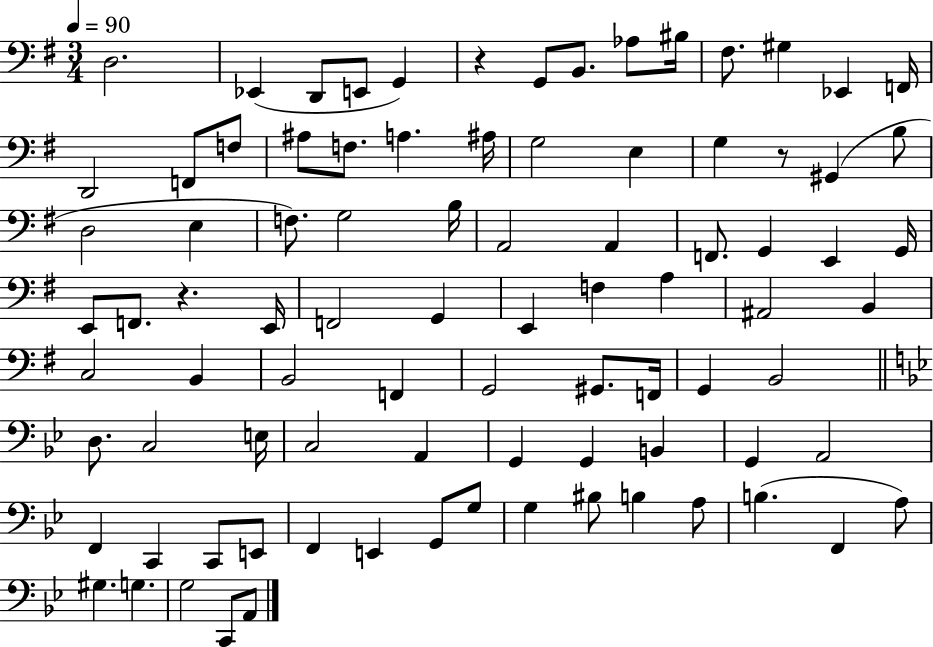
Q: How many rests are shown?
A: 3